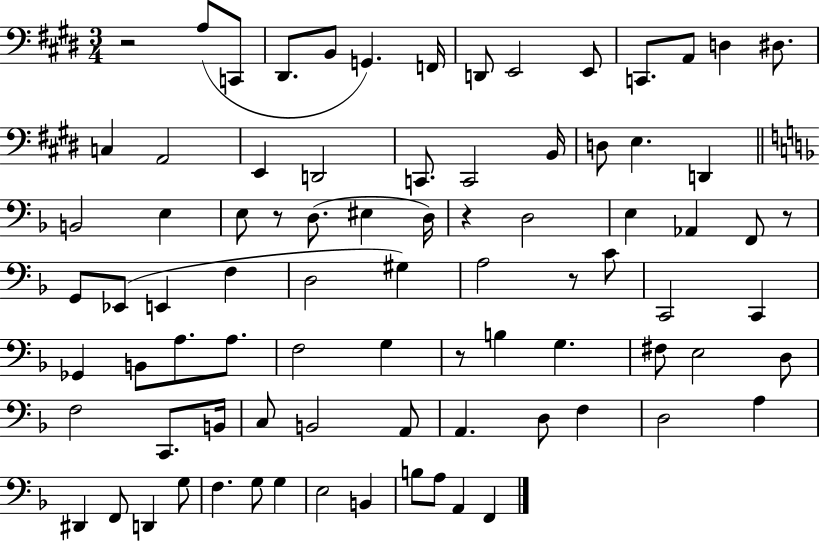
{
  \clef bass
  \numericTimeSignature
  \time 3/4
  \key e \major
  r2 a8( c,8 | dis,8. b,8 g,4.) f,16 | d,8 e,2 e,8 | c,8. a,8 d4 dis8. | \break c4 a,2 | e,4 d,2 | c,8. c,2 b,16 | d8 e4. d,4 | \break \bar "||" \break \key f \major b,2 e4 | e8 r8 d8.( eis4 d16) | r4 d2 | e4 aes,4 f,8 r8 | \break g,8 ees,8( e,4 f4 | d2 gis4) | a2 r8 c'8 | c,2 c,4 | \break ges,4 b,8 a8. a8. | f2 g4 | r8 b4 g4. | fis8 e2 d8 | \break f2 c,8. b,16 | c8 b,2 a,8 | a,4. d8 f4 | d2 a4 | \break dis,4 f,8 d,4 g8 | f4. g8 g4 | e2 b,4 | b8 a8 a,4 f,4 | \break \bar "|."
}